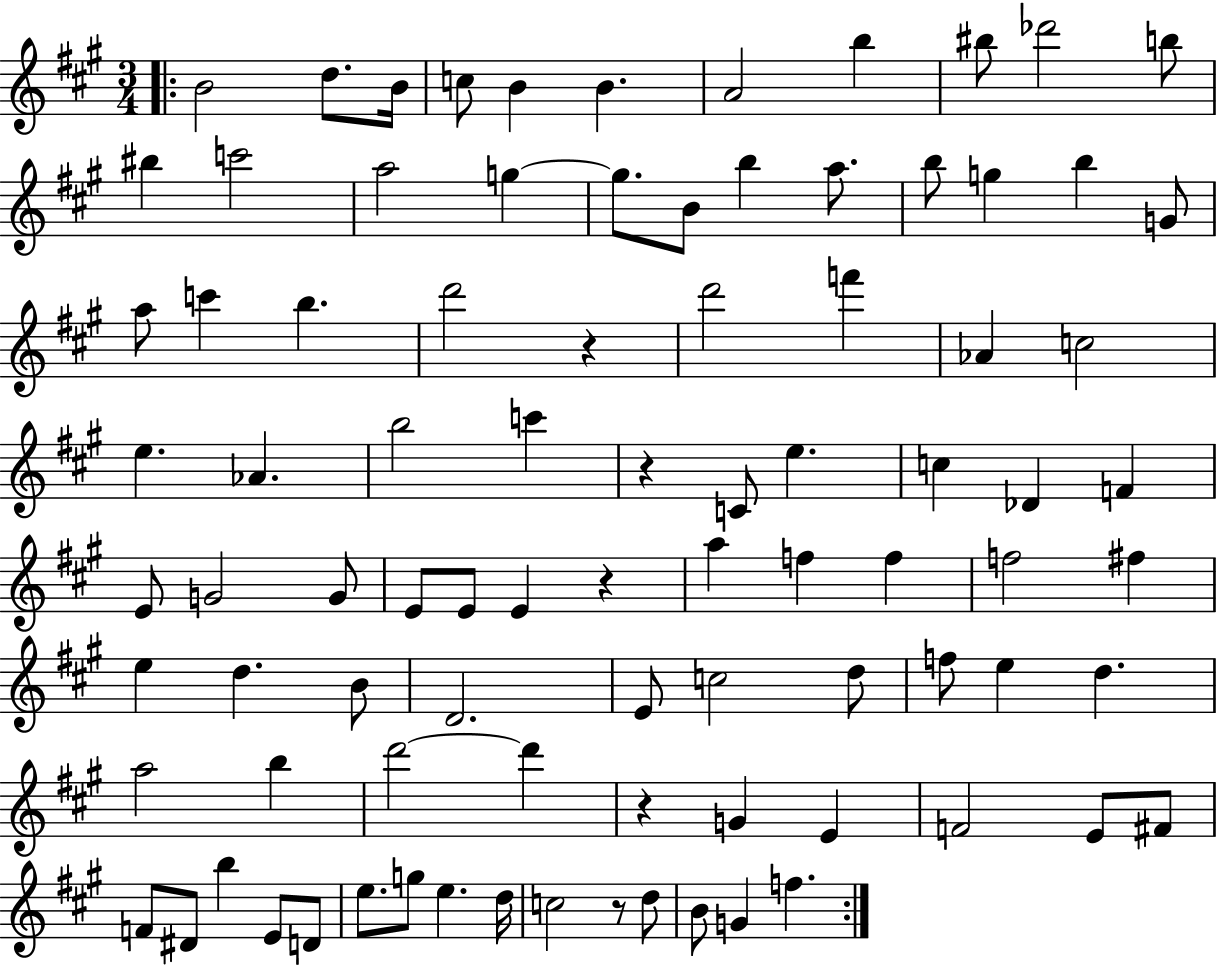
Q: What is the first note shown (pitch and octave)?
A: B4